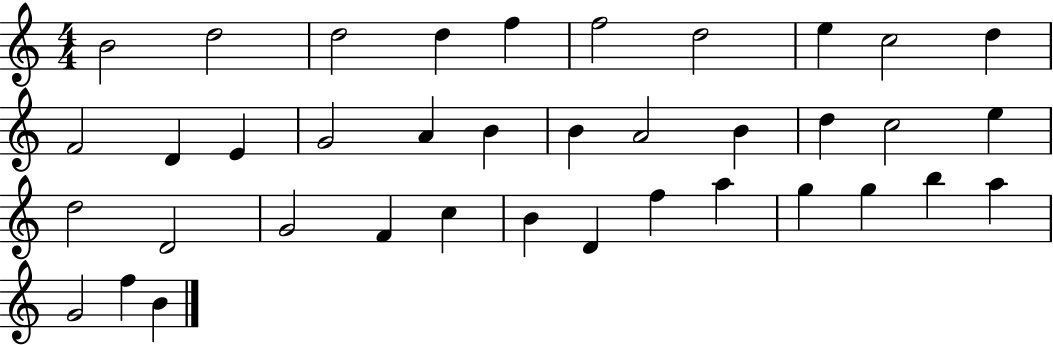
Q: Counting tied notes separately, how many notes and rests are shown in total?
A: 38